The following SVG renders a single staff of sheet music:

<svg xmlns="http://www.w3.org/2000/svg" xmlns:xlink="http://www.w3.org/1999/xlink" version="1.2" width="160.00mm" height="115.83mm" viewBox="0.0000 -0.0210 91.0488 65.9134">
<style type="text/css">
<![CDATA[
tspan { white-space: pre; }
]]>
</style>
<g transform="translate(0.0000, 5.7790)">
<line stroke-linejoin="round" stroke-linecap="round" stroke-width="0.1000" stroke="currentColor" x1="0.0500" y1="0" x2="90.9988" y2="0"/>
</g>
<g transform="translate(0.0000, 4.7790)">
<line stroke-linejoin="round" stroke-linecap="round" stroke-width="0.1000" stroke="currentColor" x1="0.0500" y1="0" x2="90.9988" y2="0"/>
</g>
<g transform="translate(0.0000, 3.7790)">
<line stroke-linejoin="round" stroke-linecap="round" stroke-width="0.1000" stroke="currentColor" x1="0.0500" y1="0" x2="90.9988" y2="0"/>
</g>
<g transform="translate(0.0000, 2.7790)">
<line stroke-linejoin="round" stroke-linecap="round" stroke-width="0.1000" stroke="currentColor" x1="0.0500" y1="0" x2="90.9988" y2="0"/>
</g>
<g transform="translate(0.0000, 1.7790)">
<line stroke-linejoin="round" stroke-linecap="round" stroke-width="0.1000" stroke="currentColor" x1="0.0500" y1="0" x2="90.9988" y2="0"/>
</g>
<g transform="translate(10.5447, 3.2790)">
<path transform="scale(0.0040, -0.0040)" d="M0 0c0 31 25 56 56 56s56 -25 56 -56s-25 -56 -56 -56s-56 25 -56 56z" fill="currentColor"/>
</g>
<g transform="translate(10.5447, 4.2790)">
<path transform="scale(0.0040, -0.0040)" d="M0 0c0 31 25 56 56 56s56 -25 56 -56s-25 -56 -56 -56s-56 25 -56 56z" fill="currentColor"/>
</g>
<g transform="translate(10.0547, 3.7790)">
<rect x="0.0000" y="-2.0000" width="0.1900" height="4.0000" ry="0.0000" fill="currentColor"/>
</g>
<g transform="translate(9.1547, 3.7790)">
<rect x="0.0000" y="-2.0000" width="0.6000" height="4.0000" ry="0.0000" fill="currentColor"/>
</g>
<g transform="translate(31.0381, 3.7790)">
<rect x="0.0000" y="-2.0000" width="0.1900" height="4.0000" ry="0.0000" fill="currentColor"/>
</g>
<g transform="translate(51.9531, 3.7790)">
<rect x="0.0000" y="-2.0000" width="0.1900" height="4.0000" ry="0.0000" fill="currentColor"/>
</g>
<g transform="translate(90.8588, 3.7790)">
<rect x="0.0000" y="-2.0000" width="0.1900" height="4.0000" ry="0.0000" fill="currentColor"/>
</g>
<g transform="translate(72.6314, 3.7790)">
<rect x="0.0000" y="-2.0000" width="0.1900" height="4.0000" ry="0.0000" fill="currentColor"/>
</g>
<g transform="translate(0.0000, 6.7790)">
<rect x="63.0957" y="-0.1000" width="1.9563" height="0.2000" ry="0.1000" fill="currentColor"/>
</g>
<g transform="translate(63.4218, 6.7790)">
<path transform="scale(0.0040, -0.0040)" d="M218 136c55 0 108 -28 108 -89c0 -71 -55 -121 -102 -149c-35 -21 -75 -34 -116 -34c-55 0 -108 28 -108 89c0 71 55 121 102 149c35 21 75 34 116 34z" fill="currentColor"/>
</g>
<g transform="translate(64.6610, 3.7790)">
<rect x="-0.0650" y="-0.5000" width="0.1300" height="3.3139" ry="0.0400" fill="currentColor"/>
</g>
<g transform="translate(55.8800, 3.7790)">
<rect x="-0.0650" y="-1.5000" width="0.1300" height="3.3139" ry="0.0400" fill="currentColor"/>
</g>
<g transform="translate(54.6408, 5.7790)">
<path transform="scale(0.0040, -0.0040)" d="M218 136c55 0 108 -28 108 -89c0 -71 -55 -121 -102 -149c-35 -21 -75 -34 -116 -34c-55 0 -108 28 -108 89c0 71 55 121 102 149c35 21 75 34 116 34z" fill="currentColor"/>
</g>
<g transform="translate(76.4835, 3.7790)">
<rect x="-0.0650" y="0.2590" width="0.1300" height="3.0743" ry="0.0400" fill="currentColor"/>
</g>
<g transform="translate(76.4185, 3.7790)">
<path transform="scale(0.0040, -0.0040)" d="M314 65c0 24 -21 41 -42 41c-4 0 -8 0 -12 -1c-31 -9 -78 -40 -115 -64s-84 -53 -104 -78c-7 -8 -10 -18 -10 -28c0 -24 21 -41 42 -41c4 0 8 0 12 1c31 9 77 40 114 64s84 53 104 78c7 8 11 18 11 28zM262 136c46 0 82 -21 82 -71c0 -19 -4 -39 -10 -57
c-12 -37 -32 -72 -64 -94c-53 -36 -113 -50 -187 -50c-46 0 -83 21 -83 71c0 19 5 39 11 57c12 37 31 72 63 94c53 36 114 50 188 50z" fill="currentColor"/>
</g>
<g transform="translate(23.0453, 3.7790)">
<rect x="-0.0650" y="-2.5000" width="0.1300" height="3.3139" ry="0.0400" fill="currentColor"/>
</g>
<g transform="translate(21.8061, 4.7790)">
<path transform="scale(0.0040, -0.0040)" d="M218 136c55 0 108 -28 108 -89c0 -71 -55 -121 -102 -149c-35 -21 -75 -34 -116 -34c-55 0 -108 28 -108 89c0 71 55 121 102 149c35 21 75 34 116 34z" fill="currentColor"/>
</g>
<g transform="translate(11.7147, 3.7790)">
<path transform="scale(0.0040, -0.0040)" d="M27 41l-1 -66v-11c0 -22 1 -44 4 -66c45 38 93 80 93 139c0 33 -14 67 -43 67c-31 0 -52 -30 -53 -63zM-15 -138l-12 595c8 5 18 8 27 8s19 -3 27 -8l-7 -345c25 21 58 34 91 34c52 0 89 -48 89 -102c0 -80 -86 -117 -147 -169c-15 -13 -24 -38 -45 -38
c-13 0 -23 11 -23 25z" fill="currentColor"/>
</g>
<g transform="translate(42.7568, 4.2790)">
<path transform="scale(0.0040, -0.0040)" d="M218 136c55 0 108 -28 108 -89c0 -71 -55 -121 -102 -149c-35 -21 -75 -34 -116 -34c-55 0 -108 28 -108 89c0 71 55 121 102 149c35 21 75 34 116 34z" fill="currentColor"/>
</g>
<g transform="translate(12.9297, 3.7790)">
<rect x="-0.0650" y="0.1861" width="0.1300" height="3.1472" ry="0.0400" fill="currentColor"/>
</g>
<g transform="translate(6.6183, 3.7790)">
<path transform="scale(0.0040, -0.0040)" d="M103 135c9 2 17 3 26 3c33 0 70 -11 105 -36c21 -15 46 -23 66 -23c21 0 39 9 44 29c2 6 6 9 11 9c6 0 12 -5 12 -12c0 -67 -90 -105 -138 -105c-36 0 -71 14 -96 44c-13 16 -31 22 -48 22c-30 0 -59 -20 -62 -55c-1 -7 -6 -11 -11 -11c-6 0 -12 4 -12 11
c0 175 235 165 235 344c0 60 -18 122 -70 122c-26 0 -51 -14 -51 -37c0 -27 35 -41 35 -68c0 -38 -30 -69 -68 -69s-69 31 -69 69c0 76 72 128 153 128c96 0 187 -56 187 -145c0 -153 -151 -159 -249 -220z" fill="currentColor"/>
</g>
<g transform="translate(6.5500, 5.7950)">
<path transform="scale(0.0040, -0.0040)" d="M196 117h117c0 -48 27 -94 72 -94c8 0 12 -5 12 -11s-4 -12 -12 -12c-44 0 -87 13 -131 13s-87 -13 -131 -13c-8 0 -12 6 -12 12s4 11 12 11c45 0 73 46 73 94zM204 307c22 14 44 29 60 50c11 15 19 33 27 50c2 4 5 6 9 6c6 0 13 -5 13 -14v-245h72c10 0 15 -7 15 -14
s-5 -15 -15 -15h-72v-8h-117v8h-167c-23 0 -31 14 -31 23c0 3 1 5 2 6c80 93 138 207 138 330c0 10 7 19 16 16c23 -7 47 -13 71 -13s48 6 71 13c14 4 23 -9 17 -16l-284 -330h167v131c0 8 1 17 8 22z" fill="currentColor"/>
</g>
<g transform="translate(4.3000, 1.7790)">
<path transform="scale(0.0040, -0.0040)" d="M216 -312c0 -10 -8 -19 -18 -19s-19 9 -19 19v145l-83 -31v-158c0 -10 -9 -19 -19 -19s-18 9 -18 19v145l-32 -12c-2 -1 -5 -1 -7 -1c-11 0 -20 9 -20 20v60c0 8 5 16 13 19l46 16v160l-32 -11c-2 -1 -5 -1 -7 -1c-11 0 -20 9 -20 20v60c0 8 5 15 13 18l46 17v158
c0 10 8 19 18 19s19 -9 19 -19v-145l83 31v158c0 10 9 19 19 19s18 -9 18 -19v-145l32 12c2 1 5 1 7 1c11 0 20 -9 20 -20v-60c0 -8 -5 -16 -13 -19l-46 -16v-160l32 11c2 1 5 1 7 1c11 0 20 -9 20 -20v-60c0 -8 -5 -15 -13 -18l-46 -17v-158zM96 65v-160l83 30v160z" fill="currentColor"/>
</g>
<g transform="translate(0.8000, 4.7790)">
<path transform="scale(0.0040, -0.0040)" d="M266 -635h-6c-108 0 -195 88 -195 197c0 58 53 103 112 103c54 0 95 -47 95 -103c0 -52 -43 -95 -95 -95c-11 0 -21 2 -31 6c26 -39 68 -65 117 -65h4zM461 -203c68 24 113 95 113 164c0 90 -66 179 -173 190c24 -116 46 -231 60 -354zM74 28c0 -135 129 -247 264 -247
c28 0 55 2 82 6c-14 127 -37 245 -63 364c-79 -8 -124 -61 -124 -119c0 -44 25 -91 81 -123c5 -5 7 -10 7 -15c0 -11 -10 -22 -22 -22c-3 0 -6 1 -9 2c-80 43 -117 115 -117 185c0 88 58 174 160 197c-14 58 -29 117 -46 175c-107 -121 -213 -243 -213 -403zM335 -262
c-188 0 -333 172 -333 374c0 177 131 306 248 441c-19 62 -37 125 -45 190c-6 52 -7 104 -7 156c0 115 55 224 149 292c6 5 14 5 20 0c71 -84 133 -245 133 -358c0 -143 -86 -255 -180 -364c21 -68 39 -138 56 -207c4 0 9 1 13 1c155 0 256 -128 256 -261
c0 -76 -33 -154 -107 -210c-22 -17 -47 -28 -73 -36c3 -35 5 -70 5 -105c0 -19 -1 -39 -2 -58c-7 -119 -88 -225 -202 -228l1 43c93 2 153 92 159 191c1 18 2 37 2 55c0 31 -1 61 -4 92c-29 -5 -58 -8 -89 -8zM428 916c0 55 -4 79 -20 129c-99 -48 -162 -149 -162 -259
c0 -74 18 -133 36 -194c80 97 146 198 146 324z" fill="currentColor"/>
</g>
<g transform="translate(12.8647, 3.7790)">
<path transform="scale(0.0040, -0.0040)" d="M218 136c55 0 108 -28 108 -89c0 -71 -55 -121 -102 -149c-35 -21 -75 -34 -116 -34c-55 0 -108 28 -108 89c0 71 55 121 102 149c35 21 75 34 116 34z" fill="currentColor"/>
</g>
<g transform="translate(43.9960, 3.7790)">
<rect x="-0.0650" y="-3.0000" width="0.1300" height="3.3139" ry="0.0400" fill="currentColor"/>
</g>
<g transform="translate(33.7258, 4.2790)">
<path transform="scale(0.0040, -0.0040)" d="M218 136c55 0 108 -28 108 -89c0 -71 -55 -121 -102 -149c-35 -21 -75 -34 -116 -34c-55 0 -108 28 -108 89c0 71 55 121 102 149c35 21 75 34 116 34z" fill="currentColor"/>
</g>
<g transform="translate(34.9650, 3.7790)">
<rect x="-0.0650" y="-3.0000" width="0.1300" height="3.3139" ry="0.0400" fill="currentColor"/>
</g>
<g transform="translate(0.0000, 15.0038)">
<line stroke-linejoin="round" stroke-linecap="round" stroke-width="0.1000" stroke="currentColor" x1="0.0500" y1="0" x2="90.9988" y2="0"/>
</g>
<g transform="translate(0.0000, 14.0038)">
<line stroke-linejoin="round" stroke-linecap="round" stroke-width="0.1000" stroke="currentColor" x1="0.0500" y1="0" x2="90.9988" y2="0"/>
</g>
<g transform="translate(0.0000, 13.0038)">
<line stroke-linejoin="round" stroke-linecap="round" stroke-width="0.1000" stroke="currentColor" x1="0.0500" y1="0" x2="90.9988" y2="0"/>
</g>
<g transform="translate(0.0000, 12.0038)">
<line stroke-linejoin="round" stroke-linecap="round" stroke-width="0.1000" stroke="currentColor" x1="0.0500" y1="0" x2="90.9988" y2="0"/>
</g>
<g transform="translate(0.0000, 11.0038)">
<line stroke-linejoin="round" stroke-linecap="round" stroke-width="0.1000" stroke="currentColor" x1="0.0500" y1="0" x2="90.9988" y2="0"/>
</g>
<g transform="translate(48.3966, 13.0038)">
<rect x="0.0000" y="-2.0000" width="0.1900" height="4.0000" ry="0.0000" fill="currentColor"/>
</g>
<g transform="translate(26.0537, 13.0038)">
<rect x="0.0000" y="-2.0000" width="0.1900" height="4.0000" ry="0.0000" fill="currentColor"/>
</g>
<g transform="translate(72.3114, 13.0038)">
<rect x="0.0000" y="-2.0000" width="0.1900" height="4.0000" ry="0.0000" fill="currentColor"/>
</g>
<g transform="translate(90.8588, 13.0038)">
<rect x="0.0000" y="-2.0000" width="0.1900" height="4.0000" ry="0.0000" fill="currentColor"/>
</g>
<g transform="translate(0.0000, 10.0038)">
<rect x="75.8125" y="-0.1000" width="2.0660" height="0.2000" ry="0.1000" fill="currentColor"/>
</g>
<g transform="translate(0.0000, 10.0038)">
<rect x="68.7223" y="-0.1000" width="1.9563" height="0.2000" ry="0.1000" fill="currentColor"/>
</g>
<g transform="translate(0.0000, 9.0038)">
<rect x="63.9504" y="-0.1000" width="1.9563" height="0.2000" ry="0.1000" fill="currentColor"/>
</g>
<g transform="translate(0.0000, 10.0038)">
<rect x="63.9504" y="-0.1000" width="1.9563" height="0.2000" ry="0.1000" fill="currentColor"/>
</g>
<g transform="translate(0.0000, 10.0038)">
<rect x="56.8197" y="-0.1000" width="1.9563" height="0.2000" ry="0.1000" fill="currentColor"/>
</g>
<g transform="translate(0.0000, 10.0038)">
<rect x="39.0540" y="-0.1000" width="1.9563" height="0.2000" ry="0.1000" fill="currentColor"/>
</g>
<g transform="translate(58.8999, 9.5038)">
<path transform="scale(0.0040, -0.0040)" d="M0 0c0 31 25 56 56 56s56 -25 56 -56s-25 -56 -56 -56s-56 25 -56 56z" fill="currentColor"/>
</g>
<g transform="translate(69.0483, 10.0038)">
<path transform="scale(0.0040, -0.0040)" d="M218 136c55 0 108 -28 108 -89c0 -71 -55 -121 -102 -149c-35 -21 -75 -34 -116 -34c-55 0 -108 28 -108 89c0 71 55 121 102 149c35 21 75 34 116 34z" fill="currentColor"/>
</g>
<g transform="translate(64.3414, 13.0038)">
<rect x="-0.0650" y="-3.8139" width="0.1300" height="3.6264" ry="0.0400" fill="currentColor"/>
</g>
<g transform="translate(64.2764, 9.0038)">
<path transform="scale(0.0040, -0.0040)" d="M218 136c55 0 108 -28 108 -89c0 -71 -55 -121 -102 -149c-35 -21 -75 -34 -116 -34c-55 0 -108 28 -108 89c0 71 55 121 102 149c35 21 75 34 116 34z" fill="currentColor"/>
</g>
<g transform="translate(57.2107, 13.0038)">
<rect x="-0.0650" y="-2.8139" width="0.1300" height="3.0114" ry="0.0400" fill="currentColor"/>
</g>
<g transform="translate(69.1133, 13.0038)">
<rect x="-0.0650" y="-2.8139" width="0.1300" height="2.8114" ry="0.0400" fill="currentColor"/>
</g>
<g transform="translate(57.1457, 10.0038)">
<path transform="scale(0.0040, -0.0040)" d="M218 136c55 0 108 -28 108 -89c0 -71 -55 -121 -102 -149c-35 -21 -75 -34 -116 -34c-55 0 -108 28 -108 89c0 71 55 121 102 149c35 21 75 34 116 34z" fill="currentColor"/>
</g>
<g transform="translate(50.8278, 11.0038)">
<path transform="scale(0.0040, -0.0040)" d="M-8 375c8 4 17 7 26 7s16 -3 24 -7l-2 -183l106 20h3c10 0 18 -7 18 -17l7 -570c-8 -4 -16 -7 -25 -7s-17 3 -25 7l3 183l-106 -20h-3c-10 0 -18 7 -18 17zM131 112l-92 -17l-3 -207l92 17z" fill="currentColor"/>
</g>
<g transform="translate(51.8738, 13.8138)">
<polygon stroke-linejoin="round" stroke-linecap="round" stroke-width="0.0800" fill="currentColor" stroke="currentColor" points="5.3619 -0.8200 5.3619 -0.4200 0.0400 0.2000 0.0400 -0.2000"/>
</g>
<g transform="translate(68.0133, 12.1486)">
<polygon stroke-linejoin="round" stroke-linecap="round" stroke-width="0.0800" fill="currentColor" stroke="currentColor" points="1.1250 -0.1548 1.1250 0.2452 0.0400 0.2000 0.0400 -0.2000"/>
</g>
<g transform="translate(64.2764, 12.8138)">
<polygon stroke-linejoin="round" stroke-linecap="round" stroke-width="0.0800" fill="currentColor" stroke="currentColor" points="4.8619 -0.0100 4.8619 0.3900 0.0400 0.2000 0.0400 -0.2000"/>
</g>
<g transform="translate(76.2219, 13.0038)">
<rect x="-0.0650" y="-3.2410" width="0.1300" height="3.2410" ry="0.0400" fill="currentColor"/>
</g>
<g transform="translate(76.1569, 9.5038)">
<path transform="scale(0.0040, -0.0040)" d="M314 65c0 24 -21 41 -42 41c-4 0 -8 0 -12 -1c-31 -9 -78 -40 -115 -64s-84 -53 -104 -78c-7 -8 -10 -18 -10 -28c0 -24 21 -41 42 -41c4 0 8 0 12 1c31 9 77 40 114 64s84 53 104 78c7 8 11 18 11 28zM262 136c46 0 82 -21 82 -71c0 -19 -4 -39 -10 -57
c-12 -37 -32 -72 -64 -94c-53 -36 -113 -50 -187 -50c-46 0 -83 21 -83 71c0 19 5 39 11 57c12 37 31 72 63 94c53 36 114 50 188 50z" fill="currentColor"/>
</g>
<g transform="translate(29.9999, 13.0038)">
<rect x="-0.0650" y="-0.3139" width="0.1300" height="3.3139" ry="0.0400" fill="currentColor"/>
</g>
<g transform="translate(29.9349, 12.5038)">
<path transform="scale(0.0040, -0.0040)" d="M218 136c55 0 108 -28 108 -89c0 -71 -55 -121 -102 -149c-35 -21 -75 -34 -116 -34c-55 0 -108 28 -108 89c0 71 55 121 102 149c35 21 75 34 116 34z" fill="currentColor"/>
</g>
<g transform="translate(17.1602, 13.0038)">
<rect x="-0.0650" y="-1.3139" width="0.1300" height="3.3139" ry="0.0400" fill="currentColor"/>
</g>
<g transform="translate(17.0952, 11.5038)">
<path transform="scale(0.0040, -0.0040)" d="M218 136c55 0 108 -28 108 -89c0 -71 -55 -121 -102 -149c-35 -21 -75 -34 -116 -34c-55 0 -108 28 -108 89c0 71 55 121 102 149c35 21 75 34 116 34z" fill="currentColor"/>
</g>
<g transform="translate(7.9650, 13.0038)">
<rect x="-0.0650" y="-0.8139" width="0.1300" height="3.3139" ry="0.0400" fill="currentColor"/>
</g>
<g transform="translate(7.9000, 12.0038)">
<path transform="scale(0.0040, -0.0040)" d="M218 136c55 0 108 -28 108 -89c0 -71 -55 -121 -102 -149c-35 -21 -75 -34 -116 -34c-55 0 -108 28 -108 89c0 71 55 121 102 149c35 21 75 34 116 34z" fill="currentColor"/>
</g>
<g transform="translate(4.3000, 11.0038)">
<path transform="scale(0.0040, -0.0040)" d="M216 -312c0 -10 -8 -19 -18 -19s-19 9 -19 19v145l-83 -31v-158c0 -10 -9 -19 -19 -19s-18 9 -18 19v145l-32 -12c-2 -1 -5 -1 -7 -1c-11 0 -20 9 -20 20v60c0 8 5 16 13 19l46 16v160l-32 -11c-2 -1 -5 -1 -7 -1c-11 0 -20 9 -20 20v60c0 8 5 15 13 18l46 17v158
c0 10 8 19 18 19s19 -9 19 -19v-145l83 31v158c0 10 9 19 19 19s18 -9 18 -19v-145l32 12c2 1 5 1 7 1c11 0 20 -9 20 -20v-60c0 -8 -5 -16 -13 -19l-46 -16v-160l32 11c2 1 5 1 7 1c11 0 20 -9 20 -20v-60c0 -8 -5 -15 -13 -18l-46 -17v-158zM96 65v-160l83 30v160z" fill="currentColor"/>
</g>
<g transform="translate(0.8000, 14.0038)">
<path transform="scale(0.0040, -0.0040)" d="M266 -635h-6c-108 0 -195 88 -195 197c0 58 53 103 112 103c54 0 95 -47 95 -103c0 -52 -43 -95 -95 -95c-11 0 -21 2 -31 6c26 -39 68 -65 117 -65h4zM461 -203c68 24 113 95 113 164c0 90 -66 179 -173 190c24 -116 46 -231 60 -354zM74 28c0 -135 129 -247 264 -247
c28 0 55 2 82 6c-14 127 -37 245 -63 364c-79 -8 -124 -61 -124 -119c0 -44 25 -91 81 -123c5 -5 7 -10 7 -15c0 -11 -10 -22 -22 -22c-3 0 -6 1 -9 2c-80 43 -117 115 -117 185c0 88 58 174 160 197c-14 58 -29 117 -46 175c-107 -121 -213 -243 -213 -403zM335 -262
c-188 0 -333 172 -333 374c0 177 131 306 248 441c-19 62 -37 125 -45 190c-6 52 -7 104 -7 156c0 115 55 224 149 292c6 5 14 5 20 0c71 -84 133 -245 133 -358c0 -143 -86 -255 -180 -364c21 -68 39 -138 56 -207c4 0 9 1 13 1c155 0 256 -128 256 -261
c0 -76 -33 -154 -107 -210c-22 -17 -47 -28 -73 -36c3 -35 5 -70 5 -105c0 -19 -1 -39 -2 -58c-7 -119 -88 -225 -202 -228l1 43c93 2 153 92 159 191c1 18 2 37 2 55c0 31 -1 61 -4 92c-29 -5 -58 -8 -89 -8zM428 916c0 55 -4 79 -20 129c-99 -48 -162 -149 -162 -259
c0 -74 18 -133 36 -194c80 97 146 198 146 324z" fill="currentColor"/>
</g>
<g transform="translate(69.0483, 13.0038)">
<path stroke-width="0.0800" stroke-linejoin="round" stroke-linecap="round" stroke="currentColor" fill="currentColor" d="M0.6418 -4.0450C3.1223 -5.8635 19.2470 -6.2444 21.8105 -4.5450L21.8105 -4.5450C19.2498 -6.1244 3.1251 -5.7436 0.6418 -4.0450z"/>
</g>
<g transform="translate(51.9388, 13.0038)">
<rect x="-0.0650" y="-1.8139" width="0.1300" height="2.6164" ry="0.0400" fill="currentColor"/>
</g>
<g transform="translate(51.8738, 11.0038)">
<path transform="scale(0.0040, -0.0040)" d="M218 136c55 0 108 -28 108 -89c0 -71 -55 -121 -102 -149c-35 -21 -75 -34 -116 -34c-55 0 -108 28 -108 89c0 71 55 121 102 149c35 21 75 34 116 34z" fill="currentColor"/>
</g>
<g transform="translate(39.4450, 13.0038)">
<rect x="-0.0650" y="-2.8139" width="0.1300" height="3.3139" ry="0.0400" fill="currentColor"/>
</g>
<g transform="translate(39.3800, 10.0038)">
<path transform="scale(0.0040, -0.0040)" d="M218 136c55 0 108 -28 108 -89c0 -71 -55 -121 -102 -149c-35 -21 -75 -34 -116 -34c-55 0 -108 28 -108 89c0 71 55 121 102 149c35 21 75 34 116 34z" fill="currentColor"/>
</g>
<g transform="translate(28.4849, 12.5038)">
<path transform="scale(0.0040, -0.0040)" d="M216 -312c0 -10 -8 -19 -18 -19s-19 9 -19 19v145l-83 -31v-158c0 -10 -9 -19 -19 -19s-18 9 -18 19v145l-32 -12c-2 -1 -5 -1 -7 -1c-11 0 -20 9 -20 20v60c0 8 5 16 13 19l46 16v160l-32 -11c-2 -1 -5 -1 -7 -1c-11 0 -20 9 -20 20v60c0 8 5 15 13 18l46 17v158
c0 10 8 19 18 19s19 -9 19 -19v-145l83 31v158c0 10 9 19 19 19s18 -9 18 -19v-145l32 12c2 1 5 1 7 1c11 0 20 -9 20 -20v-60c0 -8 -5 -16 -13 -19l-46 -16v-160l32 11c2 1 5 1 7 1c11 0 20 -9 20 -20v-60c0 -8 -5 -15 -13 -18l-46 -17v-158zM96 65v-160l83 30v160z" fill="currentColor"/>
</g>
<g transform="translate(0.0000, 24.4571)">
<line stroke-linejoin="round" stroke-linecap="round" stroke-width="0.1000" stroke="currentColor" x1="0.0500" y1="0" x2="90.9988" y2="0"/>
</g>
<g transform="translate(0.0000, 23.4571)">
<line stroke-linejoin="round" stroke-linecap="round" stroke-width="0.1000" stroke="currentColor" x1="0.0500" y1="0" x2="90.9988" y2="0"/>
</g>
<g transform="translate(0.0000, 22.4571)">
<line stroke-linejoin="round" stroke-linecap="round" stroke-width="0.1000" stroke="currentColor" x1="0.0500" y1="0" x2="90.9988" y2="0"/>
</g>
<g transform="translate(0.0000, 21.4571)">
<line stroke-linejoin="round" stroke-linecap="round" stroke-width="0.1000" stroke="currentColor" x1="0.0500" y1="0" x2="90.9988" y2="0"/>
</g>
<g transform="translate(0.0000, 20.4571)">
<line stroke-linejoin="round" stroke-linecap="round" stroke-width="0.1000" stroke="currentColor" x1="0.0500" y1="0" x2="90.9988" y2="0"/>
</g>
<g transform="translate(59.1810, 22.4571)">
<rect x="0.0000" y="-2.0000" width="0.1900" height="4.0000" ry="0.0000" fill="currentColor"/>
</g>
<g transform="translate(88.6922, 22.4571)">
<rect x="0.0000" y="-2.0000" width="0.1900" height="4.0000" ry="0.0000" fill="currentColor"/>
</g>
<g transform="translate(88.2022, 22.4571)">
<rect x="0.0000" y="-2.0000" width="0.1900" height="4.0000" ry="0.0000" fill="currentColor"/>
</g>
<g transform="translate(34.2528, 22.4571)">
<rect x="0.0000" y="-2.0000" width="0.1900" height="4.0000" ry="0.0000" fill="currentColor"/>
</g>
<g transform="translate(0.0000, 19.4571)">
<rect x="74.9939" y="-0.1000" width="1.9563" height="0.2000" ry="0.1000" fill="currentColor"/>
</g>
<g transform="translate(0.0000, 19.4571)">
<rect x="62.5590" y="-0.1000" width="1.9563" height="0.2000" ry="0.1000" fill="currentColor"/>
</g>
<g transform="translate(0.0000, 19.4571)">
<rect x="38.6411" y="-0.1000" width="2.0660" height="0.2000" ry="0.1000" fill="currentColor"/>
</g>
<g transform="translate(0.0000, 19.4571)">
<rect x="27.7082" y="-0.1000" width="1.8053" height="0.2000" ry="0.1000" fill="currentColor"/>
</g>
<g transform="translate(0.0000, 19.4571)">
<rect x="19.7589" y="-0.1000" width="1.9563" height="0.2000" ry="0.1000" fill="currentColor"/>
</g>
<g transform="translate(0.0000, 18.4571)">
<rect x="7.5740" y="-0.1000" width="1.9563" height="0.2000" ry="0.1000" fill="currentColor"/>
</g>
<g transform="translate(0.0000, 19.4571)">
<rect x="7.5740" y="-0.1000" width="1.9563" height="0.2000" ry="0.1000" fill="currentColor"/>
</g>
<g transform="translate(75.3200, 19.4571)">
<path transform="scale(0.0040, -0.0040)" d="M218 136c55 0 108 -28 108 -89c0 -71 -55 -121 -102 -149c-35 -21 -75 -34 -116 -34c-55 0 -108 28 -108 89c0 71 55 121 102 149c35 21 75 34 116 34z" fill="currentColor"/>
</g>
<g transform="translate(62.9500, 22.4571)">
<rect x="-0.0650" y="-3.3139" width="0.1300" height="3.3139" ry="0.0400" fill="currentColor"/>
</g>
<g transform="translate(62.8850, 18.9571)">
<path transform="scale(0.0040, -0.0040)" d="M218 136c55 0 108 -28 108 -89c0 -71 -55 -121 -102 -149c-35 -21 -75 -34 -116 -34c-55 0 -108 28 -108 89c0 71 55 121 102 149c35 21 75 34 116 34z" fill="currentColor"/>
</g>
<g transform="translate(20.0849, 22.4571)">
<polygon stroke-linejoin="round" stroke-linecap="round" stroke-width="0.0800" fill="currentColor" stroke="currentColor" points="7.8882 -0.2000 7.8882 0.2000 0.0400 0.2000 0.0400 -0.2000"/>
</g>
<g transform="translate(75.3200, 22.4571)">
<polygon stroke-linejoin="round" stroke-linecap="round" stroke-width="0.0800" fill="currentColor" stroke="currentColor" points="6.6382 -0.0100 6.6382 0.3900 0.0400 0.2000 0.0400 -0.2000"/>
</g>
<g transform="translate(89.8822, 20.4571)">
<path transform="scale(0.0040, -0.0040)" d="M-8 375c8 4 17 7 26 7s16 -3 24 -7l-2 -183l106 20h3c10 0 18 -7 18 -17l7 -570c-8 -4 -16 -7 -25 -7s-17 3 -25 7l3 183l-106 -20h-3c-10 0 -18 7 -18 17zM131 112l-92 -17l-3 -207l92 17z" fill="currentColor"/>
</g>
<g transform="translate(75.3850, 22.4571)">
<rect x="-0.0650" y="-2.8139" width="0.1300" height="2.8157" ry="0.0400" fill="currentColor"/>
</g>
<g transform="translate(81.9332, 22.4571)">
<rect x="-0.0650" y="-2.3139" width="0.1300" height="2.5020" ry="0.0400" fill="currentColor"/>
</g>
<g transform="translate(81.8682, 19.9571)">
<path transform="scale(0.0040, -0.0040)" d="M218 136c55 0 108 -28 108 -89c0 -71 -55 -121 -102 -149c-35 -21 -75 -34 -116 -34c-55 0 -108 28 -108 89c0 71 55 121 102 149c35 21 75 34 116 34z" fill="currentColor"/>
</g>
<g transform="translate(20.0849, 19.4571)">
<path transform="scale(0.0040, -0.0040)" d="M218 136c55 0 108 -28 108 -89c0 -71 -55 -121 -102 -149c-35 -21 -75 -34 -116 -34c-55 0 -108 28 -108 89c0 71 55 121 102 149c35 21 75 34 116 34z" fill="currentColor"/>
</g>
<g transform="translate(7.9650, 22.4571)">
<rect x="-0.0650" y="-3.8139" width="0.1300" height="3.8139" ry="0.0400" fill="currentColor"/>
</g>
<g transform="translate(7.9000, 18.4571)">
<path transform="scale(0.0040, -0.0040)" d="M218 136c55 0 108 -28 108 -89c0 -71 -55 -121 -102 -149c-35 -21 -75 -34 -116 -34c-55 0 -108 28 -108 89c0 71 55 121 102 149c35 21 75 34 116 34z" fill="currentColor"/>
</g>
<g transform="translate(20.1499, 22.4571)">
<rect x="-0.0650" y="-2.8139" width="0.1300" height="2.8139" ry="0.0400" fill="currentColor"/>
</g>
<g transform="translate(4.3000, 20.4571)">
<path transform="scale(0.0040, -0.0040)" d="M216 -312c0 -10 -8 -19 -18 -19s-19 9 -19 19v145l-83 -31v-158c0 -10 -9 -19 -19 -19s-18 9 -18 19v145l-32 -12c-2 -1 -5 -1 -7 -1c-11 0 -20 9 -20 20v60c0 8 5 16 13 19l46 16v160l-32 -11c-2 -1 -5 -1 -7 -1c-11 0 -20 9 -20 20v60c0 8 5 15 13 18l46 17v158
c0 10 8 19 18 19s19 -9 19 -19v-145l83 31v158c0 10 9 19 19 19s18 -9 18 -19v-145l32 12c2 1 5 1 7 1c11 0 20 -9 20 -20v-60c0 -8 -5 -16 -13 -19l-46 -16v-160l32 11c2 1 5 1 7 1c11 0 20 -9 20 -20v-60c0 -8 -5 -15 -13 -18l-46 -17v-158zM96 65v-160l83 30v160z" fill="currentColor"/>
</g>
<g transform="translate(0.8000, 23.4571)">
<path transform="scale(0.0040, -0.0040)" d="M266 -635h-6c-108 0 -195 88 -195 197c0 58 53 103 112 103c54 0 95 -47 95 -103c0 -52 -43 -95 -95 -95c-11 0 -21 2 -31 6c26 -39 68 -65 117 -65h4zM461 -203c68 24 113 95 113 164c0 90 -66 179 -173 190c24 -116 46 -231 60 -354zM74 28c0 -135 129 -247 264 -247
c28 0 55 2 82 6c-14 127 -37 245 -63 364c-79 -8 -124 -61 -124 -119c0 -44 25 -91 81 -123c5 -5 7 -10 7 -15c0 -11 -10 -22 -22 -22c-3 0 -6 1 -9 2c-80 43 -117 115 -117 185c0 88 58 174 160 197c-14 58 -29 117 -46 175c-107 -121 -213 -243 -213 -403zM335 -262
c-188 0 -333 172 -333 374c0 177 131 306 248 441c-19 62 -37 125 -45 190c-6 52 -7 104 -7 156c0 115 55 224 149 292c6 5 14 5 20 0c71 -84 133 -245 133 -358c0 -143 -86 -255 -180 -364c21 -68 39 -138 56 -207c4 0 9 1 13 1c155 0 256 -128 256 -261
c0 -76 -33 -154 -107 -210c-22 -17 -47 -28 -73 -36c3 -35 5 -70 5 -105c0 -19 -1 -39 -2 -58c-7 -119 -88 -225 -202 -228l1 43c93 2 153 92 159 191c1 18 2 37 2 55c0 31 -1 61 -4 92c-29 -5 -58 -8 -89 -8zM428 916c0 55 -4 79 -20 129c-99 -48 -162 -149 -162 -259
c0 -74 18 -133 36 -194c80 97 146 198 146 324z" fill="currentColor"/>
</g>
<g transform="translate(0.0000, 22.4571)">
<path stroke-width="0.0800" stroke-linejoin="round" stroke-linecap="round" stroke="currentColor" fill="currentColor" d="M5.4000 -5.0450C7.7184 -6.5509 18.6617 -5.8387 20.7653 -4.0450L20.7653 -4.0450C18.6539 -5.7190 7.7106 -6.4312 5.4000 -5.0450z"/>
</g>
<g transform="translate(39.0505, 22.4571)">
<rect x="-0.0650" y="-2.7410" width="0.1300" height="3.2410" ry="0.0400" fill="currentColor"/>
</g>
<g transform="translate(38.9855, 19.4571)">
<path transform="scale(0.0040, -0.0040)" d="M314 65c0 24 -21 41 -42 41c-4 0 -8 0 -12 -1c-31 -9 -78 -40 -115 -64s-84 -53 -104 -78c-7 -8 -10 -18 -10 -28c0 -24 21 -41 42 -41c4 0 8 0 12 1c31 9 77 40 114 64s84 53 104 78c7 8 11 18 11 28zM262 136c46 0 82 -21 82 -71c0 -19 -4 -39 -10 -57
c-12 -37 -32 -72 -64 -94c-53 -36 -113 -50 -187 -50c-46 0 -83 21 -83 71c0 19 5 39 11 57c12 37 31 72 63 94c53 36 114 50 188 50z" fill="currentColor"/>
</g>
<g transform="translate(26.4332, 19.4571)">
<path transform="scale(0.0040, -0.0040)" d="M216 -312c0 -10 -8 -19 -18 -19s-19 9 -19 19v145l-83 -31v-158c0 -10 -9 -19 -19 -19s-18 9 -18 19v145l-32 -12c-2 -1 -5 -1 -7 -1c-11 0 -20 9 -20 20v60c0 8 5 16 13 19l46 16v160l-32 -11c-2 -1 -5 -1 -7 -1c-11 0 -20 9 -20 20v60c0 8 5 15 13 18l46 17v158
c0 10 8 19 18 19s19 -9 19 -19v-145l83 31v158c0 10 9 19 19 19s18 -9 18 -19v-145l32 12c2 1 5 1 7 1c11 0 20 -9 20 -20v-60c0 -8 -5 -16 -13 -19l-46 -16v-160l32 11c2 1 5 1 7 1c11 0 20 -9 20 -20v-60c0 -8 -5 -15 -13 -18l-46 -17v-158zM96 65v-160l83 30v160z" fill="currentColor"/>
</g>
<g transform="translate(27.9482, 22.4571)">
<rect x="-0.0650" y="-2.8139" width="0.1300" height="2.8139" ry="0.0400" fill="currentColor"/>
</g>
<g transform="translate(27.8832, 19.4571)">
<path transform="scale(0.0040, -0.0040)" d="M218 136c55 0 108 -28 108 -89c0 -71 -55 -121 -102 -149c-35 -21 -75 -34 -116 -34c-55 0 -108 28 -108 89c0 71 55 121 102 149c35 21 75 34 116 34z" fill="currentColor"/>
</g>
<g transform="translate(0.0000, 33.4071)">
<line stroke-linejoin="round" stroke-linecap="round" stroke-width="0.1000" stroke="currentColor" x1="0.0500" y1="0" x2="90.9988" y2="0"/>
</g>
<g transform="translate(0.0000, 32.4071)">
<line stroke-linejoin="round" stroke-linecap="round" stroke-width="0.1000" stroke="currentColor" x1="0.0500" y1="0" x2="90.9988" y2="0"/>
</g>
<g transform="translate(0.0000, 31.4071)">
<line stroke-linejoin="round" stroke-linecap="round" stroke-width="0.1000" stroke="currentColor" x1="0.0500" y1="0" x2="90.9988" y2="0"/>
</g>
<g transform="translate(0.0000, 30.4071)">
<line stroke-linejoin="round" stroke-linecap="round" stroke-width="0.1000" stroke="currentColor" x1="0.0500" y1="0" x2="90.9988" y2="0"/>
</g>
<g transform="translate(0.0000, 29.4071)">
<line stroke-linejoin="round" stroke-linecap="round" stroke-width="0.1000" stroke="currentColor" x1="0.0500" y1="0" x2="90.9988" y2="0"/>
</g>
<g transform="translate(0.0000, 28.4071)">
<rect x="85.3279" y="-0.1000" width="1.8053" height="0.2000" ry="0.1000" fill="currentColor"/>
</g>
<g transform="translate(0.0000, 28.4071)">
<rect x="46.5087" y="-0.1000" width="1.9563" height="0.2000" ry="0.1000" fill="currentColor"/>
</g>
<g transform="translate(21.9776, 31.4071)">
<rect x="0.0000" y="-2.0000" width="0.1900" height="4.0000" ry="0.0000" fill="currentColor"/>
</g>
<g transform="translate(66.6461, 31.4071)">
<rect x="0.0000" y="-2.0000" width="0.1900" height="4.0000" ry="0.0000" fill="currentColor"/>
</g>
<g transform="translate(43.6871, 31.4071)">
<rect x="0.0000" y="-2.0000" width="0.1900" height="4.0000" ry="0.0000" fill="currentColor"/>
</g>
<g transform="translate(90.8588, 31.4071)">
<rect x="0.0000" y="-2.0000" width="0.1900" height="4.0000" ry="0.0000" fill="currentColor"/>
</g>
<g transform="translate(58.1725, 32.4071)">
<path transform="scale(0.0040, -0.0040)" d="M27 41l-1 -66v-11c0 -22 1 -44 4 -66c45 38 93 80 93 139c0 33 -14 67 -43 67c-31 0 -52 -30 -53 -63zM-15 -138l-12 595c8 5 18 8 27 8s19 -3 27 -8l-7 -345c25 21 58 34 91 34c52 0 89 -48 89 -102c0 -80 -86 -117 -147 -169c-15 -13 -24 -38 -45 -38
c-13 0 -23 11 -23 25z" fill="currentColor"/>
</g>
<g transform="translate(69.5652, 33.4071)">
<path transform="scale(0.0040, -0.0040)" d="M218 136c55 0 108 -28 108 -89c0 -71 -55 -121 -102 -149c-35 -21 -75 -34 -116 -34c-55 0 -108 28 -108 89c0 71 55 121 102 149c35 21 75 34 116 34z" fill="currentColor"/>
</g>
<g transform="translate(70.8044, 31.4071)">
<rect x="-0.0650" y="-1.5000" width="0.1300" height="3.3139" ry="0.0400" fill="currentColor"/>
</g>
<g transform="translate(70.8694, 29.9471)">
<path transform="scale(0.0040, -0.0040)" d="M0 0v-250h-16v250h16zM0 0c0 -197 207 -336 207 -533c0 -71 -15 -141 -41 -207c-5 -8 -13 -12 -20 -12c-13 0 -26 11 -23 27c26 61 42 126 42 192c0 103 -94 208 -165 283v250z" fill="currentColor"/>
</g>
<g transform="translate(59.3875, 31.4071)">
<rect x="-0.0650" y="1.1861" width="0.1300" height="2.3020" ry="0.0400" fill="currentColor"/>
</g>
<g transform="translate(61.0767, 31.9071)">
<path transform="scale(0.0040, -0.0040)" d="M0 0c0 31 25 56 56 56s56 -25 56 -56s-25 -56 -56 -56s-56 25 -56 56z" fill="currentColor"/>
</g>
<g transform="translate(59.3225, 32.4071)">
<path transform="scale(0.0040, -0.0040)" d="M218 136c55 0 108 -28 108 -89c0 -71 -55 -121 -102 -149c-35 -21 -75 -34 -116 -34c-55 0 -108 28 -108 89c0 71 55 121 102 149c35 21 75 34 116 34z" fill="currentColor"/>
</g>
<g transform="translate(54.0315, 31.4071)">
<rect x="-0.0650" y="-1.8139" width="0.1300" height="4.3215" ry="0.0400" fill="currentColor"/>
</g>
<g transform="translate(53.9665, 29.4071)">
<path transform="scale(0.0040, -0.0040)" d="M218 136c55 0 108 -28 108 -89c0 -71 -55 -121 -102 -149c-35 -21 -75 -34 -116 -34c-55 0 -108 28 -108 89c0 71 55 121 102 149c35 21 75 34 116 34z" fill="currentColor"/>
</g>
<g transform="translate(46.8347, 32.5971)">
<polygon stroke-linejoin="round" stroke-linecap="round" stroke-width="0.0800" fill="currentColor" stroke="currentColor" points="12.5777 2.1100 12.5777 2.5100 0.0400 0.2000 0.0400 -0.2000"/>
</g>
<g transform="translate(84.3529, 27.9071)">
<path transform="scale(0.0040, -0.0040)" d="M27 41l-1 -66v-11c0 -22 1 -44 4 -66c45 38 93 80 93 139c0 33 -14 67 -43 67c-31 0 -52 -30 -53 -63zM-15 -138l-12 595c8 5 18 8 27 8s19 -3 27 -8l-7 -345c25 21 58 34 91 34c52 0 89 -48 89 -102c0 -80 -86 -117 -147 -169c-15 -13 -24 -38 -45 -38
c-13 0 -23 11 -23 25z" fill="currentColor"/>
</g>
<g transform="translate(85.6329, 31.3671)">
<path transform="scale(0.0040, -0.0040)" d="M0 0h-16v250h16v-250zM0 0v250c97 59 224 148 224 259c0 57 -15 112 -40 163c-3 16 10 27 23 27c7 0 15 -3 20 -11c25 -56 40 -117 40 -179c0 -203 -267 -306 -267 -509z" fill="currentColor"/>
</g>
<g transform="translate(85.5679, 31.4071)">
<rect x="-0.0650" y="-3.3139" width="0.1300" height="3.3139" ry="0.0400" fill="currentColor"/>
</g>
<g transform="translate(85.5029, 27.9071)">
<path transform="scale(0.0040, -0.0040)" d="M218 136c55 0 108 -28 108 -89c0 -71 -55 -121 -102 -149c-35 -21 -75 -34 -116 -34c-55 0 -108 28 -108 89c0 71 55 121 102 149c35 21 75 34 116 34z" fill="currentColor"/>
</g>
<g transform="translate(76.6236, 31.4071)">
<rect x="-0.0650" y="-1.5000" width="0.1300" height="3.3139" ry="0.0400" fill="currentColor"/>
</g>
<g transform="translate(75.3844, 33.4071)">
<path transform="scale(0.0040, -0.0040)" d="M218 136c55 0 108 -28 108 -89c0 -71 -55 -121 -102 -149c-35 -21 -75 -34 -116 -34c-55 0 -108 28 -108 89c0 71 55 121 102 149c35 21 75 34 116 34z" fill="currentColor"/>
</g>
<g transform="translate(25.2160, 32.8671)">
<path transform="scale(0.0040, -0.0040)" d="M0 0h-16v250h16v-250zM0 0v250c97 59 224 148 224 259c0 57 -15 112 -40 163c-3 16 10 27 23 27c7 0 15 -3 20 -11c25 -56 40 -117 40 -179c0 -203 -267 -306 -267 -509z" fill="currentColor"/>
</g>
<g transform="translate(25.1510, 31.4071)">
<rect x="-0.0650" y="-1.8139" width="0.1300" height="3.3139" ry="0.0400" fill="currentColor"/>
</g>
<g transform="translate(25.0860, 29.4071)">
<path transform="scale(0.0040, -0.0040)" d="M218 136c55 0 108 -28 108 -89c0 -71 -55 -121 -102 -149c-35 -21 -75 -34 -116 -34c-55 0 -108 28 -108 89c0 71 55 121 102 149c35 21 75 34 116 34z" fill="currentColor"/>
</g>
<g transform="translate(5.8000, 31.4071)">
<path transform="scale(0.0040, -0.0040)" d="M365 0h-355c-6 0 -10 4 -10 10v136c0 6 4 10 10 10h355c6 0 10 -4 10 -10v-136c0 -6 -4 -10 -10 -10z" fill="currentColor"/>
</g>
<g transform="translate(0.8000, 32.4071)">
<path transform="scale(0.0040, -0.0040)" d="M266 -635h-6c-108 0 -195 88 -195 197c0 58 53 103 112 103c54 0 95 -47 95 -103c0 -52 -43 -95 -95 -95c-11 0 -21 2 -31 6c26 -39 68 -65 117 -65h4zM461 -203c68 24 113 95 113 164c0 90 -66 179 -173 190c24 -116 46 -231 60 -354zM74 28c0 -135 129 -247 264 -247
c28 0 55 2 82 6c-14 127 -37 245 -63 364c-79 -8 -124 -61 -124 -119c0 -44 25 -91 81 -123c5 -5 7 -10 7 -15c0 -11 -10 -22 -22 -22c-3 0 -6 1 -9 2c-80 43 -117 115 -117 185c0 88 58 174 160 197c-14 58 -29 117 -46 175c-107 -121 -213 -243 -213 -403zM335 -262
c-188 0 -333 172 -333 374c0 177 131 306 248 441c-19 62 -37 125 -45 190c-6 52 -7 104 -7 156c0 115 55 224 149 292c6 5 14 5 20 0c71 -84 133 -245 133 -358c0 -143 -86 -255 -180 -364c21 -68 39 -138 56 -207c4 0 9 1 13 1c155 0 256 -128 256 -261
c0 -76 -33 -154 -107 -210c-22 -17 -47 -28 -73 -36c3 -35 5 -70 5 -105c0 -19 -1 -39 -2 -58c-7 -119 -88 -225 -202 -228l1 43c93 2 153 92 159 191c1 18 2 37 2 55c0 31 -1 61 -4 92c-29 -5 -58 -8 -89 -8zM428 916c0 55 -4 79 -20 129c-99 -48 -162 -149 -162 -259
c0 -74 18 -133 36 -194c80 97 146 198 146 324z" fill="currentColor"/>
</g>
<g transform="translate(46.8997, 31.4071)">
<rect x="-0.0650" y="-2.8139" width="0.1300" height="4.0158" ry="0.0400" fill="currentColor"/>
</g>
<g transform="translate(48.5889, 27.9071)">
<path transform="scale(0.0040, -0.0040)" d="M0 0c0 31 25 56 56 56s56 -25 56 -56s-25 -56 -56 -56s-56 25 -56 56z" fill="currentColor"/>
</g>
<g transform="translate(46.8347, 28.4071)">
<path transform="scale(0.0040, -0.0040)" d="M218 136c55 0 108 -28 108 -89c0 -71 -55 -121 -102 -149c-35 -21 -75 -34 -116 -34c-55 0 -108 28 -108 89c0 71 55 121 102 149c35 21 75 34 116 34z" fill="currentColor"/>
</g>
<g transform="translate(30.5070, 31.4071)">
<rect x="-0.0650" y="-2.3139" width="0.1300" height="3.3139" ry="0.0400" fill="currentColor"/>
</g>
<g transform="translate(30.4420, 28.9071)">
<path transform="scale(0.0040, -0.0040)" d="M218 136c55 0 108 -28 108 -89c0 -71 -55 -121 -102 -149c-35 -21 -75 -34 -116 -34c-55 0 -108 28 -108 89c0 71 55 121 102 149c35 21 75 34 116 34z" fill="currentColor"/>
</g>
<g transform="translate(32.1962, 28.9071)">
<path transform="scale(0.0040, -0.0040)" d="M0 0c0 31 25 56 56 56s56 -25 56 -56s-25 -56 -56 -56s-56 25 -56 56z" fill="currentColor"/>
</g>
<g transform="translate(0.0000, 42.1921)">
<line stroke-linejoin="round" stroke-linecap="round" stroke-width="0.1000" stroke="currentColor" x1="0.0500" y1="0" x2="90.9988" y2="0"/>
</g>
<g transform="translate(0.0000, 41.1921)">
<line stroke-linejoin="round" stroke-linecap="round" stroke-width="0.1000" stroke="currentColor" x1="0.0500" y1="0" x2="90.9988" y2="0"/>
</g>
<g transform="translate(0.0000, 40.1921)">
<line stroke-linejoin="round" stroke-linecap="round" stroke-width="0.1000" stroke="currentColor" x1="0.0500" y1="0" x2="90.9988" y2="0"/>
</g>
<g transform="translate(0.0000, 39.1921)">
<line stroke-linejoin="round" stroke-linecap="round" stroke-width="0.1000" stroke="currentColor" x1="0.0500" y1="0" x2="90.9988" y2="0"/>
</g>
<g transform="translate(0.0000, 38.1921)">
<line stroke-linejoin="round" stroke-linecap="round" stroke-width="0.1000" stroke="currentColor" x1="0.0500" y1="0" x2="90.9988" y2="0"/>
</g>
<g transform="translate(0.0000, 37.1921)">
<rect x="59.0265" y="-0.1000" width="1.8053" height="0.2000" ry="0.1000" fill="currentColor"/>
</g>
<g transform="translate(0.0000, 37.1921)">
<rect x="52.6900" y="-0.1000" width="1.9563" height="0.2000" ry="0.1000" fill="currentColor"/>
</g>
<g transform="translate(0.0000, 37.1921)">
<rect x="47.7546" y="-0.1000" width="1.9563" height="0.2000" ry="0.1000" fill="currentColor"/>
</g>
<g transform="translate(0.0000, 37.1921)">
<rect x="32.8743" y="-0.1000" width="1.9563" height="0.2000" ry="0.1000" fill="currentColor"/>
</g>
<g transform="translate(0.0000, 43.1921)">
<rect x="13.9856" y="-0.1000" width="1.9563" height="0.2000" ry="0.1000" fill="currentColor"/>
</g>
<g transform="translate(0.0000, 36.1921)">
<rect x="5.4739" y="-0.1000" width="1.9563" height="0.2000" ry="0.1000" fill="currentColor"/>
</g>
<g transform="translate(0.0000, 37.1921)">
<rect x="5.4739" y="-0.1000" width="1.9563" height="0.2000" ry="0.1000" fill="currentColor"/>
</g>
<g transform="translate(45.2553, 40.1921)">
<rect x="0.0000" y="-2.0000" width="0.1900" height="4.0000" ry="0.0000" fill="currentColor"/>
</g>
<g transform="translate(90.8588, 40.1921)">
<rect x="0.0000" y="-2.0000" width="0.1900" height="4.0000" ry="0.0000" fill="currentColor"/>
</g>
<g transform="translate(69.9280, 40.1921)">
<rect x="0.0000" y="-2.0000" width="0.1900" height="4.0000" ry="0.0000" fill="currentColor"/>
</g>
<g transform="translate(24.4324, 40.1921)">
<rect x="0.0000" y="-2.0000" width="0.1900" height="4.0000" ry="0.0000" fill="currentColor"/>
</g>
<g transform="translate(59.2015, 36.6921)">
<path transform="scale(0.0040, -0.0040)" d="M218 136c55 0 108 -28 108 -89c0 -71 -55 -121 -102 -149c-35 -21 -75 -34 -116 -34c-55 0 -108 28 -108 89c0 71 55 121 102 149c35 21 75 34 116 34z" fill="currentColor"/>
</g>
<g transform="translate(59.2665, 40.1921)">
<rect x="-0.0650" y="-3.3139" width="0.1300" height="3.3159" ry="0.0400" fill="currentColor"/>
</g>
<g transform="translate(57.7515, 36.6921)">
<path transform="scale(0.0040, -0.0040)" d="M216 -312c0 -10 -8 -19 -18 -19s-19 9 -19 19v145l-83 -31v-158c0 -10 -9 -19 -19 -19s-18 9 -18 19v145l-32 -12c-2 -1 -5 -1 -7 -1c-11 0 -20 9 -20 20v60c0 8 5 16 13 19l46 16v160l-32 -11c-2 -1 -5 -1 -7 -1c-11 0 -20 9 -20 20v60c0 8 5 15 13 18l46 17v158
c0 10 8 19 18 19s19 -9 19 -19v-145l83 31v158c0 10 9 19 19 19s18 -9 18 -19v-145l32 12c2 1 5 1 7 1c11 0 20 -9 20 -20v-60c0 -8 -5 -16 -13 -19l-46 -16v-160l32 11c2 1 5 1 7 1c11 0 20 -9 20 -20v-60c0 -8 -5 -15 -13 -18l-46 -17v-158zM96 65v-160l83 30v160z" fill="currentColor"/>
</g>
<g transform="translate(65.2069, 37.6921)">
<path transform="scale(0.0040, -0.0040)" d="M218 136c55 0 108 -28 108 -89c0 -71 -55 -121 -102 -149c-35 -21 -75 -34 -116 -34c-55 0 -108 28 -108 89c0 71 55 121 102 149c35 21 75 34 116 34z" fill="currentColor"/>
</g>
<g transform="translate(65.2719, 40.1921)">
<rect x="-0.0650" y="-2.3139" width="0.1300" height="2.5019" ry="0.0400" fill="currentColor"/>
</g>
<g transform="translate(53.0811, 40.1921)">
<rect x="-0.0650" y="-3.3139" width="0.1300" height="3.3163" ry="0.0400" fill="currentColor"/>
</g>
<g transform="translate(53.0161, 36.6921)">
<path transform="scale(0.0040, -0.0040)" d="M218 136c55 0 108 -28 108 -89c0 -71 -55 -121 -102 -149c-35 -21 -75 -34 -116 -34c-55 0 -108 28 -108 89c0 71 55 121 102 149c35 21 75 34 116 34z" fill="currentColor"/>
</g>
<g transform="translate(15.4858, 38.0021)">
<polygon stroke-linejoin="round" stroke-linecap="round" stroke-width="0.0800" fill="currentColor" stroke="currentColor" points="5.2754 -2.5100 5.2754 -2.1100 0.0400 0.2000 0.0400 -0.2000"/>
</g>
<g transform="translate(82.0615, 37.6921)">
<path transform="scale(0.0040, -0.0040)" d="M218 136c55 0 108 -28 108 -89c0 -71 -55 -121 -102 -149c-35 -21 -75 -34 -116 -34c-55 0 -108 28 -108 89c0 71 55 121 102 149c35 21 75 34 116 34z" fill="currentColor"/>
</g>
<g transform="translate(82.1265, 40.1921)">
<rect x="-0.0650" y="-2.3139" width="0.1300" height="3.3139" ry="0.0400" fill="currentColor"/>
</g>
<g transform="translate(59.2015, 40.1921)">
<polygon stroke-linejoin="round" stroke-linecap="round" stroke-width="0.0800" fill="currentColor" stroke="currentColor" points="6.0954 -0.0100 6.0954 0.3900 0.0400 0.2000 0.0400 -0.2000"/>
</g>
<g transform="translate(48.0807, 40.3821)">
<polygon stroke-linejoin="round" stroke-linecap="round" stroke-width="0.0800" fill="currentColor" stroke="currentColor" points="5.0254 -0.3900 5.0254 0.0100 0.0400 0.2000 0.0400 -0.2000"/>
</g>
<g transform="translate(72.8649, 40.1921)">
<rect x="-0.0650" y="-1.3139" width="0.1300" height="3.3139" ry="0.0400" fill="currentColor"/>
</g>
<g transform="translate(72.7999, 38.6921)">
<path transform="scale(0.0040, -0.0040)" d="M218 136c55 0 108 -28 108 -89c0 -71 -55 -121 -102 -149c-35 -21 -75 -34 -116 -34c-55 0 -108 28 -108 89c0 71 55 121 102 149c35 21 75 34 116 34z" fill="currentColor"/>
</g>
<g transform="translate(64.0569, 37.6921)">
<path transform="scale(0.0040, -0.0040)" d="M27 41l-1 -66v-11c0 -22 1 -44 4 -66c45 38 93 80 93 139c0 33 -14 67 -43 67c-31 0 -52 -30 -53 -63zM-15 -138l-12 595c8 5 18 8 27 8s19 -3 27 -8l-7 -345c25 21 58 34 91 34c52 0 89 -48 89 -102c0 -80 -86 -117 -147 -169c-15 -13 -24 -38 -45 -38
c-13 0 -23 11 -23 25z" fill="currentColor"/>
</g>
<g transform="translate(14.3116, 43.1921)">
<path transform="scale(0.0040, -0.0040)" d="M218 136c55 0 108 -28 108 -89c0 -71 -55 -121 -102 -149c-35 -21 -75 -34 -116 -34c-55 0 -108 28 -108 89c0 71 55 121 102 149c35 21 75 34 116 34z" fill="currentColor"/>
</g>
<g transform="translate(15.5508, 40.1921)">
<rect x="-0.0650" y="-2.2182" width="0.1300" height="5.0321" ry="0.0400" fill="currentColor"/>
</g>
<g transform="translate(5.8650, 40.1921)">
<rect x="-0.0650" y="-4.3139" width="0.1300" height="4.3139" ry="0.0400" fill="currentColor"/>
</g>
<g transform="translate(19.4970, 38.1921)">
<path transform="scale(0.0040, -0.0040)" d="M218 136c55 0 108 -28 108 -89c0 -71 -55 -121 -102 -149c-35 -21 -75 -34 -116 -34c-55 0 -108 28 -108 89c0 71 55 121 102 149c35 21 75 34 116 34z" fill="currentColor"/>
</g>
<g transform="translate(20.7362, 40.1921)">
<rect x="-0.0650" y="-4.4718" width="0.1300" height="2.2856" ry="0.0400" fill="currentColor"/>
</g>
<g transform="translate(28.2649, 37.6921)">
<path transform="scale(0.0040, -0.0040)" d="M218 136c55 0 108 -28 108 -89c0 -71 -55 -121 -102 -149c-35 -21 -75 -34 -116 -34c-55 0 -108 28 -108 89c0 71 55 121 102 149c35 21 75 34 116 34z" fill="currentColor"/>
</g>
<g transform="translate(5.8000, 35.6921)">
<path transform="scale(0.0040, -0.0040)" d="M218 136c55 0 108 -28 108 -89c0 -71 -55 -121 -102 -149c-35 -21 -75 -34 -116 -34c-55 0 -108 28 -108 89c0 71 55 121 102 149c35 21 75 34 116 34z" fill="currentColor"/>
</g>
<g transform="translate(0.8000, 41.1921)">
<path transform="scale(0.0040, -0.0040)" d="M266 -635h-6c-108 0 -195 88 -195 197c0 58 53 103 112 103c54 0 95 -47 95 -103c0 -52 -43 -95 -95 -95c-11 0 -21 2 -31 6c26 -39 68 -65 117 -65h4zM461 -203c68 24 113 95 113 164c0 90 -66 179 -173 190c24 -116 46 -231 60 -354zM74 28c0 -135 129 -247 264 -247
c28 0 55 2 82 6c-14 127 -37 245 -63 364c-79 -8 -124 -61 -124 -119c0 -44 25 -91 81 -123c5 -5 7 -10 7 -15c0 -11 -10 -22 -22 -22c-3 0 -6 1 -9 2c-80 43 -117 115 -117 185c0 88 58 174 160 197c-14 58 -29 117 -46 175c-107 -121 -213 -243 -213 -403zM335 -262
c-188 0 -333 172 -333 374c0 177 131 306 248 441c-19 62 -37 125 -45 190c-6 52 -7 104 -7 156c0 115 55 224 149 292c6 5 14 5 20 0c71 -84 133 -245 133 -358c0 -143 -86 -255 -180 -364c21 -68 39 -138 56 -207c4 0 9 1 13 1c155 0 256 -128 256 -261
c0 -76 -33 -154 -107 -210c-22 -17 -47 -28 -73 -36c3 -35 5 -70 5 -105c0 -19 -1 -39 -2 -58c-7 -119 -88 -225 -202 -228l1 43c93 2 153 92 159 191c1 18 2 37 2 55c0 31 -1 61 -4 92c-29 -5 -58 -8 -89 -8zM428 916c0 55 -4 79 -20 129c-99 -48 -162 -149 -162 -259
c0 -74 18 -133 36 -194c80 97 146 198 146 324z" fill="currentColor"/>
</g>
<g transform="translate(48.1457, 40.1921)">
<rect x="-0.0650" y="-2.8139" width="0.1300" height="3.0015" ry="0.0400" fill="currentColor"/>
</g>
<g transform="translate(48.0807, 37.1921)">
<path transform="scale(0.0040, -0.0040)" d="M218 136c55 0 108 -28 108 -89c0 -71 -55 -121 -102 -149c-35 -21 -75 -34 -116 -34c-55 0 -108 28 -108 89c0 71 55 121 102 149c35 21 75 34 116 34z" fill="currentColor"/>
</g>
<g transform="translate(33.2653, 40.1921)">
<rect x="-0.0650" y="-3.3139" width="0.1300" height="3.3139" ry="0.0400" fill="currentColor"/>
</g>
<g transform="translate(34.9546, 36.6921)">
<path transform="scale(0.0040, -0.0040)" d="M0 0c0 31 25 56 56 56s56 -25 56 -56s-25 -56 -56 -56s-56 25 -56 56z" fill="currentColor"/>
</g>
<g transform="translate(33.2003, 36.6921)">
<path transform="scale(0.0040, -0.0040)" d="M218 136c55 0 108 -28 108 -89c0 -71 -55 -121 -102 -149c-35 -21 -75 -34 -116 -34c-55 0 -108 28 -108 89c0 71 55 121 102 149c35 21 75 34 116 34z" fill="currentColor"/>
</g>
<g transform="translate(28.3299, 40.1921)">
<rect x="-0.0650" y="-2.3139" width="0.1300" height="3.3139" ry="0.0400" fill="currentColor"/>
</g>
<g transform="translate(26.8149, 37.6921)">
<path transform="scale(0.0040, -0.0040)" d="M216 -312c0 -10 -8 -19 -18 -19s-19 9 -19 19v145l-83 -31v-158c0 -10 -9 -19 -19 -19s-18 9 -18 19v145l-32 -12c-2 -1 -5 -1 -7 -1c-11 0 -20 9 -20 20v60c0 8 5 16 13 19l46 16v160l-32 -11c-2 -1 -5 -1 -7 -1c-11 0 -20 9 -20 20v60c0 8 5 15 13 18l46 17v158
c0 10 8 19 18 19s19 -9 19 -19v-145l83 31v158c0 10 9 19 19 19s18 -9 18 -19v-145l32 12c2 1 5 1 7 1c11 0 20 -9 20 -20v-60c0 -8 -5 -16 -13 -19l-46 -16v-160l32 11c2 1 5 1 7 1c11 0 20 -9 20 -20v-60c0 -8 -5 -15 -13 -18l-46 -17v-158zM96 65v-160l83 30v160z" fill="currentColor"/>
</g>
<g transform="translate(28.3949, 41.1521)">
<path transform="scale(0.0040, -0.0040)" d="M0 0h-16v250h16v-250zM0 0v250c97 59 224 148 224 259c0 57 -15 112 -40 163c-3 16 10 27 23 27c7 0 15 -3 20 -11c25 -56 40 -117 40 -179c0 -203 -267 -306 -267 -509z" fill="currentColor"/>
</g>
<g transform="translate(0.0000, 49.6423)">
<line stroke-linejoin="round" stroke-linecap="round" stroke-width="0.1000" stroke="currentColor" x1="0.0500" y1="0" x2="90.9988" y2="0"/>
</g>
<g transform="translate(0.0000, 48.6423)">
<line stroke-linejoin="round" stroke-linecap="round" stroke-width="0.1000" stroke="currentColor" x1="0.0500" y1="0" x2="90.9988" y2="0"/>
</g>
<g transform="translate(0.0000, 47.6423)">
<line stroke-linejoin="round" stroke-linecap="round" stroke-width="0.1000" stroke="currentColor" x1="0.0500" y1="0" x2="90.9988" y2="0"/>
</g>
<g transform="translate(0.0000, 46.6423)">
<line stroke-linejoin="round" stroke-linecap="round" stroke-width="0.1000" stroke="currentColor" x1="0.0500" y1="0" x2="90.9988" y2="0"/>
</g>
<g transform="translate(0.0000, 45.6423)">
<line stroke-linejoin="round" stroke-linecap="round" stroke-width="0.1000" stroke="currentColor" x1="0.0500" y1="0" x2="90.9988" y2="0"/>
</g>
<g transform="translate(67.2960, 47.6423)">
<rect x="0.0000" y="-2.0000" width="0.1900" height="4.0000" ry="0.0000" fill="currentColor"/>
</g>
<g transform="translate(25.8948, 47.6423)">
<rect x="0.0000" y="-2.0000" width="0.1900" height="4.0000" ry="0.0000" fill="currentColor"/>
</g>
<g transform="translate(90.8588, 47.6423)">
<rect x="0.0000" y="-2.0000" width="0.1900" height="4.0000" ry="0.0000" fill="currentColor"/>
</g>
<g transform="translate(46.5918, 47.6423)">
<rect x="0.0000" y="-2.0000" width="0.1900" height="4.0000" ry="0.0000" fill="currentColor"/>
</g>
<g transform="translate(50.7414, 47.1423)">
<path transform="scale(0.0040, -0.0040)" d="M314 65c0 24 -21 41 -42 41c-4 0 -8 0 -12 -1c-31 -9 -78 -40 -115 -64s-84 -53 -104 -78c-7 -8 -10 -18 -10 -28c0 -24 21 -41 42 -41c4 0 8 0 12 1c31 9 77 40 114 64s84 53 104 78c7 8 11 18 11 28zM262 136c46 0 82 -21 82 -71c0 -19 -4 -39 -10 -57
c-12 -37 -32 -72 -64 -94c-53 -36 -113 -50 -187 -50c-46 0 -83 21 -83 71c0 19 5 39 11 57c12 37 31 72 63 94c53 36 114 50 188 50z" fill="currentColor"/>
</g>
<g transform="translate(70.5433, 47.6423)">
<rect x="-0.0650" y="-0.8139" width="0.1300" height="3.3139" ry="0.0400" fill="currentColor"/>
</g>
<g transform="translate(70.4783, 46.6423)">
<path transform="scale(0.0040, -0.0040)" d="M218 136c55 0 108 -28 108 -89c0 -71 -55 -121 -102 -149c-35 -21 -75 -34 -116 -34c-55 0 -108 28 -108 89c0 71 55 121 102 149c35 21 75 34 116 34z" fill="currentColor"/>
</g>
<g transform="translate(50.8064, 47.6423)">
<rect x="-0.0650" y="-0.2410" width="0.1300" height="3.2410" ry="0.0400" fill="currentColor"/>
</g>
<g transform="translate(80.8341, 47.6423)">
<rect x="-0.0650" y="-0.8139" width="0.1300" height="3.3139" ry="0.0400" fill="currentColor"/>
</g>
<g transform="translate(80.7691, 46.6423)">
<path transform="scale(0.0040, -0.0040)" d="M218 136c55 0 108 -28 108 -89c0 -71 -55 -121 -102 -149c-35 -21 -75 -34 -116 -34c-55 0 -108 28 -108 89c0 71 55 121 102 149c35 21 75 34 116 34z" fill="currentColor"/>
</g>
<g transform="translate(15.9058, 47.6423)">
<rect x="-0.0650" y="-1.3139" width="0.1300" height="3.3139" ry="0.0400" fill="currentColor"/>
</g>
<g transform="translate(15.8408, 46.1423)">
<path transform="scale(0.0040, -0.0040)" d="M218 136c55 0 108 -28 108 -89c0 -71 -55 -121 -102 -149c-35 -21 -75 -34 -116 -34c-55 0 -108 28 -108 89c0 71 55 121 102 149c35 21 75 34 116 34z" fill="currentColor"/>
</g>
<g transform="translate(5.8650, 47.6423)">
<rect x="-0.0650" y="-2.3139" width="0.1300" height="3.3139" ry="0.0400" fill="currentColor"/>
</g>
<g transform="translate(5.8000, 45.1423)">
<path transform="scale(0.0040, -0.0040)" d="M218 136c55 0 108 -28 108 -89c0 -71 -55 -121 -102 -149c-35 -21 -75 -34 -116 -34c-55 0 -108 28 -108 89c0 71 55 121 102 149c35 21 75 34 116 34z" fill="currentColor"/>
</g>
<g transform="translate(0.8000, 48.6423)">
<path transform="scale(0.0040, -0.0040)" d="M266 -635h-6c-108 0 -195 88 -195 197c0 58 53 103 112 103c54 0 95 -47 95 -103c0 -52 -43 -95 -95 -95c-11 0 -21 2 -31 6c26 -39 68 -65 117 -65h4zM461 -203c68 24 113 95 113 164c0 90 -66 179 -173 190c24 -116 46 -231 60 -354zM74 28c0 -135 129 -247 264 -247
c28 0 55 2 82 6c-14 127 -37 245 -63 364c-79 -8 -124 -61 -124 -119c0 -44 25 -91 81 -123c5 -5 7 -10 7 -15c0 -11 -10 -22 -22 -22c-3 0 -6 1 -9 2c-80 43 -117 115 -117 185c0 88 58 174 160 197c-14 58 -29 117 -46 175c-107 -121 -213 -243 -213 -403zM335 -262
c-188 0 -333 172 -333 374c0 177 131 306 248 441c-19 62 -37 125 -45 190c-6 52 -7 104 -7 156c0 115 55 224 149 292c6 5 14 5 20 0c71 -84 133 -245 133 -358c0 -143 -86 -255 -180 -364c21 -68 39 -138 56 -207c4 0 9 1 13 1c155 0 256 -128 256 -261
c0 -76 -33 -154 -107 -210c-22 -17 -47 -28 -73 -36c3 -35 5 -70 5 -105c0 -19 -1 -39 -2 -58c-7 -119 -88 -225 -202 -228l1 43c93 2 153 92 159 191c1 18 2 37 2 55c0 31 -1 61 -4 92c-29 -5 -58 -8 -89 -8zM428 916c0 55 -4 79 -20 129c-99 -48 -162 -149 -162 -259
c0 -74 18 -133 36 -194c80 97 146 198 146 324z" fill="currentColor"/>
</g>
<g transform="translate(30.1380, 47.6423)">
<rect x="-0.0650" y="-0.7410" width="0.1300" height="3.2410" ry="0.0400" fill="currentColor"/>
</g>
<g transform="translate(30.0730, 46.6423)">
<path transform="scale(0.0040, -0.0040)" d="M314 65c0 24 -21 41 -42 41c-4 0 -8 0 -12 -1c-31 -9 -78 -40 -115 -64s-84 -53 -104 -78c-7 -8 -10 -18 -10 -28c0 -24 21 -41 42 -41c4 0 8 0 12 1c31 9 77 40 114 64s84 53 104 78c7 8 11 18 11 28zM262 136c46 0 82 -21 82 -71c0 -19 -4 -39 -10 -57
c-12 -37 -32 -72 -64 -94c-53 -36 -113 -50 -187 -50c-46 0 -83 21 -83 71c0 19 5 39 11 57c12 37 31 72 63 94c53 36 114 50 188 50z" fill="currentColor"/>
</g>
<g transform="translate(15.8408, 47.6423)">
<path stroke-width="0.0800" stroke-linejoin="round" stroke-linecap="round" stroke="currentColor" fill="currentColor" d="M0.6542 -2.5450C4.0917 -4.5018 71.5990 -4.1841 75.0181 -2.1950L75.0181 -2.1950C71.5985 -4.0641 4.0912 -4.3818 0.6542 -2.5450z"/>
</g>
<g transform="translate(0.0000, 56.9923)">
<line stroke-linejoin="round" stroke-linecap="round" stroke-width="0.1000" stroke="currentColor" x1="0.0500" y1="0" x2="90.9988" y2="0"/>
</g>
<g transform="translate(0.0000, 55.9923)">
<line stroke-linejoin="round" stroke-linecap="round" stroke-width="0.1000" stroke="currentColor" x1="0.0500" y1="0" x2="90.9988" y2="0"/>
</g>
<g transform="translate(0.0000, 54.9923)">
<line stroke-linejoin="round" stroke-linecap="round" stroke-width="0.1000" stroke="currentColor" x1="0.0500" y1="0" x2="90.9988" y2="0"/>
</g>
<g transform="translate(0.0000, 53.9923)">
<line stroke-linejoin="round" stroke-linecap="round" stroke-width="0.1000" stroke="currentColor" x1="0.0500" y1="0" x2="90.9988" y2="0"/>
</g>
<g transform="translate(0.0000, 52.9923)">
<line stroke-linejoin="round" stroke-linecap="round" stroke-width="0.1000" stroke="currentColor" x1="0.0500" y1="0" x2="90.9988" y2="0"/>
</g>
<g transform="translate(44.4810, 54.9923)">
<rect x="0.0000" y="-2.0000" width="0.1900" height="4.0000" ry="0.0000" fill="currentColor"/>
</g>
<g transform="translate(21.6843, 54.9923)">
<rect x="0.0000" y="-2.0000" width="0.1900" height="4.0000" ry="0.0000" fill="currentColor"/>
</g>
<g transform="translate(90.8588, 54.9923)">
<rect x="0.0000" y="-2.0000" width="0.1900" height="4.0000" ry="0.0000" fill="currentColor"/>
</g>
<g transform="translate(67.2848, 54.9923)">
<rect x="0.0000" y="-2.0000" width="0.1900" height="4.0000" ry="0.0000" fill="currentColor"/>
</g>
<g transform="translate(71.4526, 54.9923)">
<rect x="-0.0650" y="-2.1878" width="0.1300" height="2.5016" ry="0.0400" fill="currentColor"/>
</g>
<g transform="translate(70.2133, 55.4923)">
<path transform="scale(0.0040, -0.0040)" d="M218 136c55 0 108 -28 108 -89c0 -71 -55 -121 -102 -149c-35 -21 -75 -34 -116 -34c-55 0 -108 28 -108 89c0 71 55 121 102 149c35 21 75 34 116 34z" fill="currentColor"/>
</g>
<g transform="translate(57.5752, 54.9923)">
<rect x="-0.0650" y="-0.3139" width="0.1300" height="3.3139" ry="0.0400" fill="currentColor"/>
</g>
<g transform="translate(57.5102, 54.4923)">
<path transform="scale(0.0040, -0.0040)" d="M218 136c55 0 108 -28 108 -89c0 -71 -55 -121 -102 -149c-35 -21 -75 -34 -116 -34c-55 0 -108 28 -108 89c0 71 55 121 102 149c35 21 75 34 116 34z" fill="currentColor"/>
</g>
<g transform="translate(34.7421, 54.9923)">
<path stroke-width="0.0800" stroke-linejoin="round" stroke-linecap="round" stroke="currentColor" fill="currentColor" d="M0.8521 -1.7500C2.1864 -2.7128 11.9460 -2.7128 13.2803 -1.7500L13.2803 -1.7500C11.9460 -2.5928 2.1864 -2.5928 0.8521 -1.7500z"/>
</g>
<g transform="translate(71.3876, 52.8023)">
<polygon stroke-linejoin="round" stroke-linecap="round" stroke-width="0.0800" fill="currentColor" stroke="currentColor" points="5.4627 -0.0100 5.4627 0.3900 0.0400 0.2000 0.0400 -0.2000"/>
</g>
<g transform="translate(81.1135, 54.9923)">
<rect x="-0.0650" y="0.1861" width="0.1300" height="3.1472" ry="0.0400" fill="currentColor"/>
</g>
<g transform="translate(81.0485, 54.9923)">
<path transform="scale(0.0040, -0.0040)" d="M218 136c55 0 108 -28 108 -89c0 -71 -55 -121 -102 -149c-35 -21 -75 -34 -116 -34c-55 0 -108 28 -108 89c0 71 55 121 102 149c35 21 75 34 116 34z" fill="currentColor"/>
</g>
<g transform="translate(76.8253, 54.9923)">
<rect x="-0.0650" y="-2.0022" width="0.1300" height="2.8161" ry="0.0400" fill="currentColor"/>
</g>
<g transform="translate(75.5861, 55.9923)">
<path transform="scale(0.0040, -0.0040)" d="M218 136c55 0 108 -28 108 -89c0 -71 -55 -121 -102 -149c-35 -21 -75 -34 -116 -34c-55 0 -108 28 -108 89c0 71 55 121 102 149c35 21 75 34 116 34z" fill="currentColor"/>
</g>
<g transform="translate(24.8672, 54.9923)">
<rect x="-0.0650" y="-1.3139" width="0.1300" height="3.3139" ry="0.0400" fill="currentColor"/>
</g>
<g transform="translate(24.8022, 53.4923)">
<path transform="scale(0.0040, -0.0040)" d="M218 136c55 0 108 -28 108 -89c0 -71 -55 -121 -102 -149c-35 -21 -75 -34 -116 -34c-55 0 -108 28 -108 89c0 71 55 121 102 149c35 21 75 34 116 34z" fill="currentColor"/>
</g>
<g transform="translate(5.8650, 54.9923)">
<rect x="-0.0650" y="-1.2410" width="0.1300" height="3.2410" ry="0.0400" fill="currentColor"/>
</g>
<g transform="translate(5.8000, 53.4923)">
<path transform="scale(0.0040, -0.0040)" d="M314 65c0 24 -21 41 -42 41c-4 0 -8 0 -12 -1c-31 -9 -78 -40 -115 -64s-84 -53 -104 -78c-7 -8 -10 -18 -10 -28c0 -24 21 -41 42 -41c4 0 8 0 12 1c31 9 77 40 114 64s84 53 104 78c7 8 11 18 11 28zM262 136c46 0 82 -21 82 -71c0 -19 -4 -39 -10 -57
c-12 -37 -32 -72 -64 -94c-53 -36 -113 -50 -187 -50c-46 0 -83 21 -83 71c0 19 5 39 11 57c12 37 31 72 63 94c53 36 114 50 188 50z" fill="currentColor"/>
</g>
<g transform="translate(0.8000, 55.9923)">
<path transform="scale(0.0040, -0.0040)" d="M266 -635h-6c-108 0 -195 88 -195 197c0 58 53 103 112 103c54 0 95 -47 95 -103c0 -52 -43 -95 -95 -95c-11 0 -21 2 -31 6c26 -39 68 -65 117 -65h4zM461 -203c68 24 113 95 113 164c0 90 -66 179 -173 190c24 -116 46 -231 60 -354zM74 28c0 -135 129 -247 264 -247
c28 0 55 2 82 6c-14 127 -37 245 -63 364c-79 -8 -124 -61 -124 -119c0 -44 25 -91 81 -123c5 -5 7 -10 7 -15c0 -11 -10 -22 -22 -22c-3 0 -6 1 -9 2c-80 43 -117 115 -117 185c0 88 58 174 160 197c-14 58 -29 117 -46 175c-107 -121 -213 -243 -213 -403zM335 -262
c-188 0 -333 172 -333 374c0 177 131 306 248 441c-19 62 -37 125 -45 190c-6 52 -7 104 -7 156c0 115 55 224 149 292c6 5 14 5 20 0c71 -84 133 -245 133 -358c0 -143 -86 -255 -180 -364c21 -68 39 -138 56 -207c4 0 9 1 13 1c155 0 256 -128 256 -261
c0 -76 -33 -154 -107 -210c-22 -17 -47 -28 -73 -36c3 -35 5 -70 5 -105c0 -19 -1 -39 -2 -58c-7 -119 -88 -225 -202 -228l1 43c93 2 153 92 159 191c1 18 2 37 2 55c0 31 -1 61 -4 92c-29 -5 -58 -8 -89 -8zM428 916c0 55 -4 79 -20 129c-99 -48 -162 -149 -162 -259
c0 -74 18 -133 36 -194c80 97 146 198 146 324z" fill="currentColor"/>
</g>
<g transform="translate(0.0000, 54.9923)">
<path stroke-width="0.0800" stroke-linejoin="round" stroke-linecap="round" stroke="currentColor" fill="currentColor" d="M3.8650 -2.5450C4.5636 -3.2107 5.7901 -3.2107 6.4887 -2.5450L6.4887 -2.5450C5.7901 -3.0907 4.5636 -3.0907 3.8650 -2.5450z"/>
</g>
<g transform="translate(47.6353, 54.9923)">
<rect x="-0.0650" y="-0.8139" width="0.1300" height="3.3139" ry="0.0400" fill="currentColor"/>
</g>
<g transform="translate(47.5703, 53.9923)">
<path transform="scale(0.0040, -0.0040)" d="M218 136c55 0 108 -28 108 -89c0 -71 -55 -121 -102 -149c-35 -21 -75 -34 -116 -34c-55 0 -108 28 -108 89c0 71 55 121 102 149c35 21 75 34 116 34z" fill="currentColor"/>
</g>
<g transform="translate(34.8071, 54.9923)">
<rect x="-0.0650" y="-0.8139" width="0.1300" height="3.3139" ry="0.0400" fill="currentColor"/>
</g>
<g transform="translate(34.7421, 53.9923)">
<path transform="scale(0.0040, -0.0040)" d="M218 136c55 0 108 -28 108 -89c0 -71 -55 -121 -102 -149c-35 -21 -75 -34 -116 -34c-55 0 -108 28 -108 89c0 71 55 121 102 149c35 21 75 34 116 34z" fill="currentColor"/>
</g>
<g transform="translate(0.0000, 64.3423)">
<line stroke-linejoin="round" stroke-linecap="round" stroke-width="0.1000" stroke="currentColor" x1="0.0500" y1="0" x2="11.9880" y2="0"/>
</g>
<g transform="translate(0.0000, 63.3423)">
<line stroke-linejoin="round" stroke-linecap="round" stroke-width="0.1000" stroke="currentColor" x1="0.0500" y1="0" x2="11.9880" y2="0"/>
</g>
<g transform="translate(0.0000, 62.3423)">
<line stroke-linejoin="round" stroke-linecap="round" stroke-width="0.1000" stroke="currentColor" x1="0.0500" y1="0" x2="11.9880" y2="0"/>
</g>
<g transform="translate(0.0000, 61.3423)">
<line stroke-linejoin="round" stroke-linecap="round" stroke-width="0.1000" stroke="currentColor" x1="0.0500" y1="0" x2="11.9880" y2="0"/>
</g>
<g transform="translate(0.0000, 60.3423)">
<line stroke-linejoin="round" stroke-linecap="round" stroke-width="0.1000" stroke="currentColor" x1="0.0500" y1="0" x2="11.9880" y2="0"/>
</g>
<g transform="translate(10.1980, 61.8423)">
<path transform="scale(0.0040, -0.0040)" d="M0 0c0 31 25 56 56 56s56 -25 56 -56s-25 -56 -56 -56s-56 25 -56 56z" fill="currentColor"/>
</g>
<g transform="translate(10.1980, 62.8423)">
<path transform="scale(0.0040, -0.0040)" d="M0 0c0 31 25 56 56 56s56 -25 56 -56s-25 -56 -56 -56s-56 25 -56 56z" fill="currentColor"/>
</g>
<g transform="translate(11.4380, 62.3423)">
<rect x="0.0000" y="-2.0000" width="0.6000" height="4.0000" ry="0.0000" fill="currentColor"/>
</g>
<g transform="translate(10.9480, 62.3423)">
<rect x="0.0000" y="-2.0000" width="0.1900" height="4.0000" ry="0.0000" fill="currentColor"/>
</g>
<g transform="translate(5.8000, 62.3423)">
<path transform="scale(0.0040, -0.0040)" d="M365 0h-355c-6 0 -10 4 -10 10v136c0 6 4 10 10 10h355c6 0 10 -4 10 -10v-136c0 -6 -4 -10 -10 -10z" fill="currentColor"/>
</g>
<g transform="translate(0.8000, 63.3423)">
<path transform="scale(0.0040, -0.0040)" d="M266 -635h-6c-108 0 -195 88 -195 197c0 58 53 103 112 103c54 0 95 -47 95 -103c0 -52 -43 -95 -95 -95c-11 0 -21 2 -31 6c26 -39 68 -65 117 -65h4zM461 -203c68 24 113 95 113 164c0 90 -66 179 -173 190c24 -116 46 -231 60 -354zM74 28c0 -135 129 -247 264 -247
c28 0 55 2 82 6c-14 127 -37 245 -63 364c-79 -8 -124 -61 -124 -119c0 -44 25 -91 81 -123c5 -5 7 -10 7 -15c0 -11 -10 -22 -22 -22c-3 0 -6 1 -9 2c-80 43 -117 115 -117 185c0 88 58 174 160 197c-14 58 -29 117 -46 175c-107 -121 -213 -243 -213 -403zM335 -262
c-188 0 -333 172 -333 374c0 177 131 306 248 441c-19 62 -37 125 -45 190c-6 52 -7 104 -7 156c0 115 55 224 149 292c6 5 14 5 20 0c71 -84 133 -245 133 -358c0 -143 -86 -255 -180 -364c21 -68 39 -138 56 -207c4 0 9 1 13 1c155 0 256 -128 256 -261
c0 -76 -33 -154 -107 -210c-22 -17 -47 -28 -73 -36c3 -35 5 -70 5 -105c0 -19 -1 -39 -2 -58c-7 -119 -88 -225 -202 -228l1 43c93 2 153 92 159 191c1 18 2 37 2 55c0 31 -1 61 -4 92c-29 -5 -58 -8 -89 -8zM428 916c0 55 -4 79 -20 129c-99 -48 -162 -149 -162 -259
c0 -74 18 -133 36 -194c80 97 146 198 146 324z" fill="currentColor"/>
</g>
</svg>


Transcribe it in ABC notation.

X:1
T:
M:2/4
L:1/8
K:G
|: _B2 G2 | A2 A2 | E2 C2 | B4 |
d2 e2 | ^c2 a2 | =f a3/2 c' (a/2 | b4 |
c'2 a) ^a | a4 | b2 a g ||
K:Am
z4 | f g3 | a3/2 f _G3/2 | E E2 _b |
d'2 C f | ^g b3 | a b ^b _g | e2 g2 |
g2 (e2 | d4 | c4 | d2 d2 |
e4) | e2 d2- | d2 c2 | A G B2 |
z4 :|